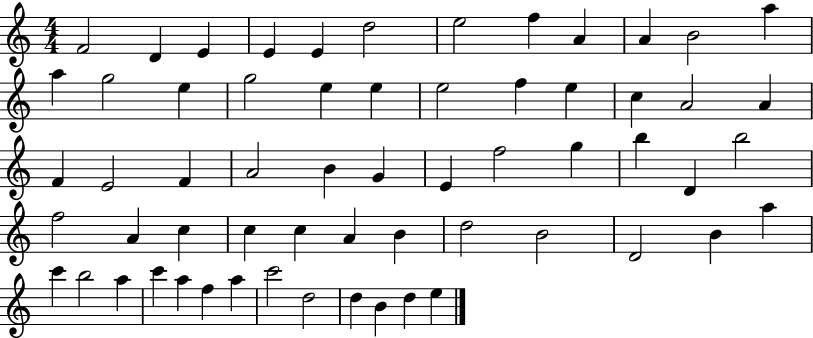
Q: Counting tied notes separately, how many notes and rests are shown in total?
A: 61